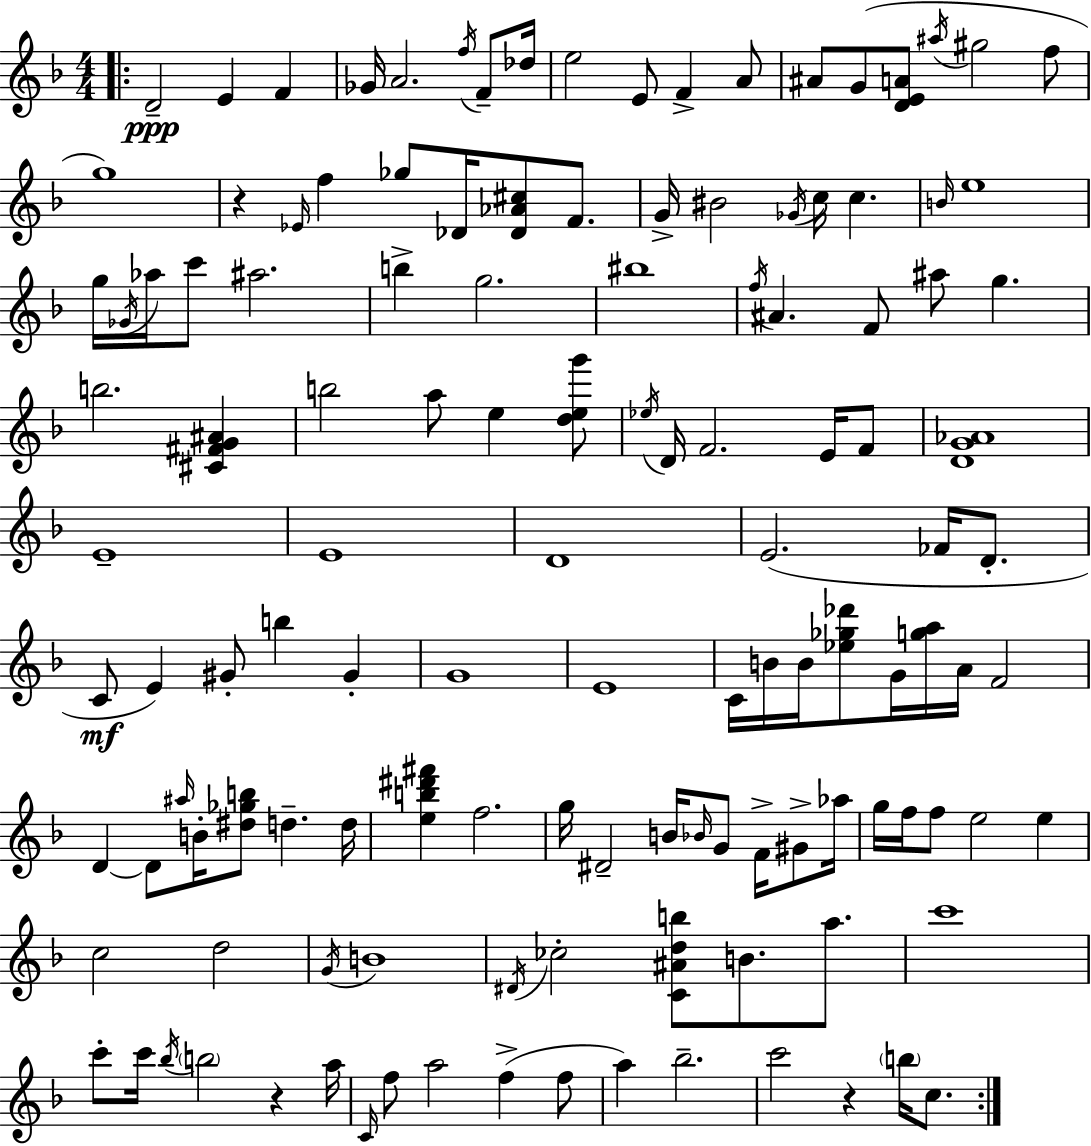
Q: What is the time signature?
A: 4/4